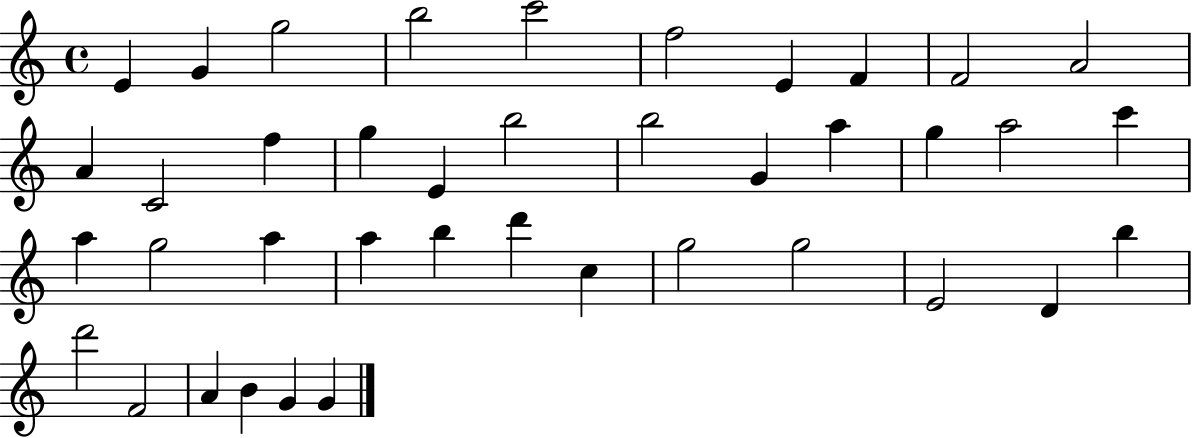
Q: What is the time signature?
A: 4/4